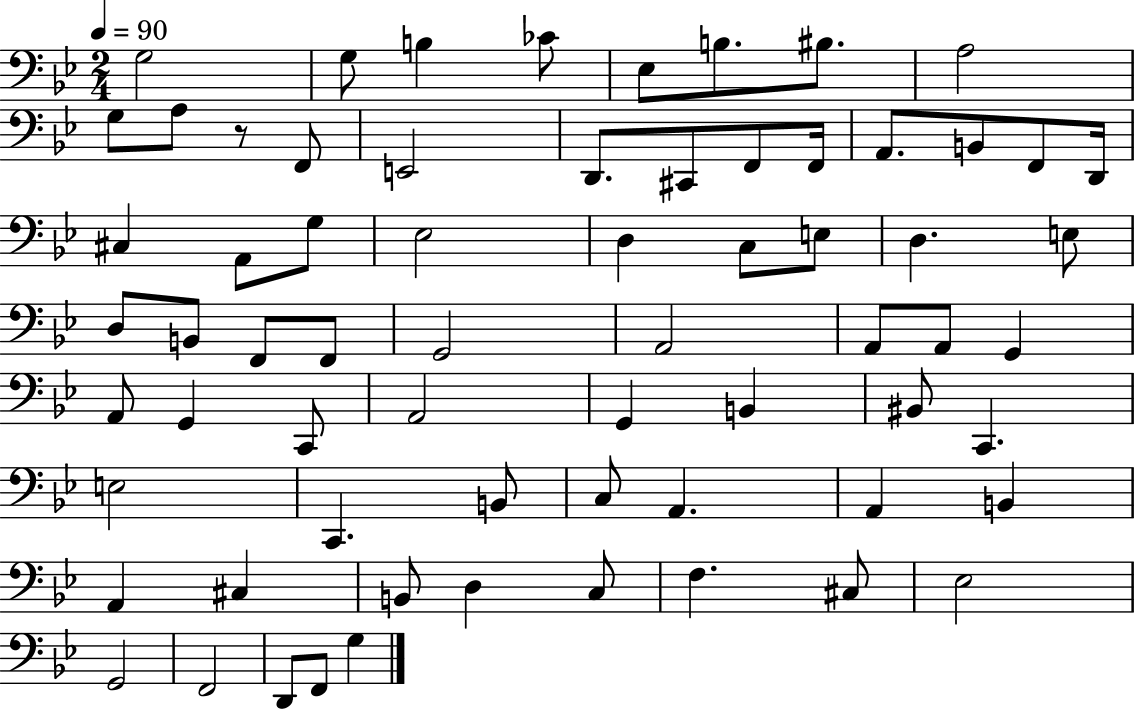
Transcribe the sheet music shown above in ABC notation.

X:1
T:
M:2/4
L:1/8
Q:1/4=90
K:Bb clef=bass
G,4 | G, =B,2 _C | E, =B,3/2 ^B,3/2 | A,4 |
G, A, z F,, | =E,,4 | D,,3/2 ^C,, F,, F,,/2 | A,,3/2 =B,, F,, D,,/2 |
^C,2 A,, G, | E,4 | D,2 C, =E, | D,3 =E, |
D, =B,, F,, F,, | G,,4 | A,,4 | A,, A,, G,,2 |
A,, G,,2 C,, | A,,4 | G,,2 =B,,2 | ^B,, C,,3 |
=E,4 | C,,3 =B,, | C, A,,3 | A,,2 =B,,2 |
A,,2 ^C,2 | =B,, D,2 C, | F,3 ^C, | E,4 |
G,,4 | F,,4 | D,, F,, G,2 |]